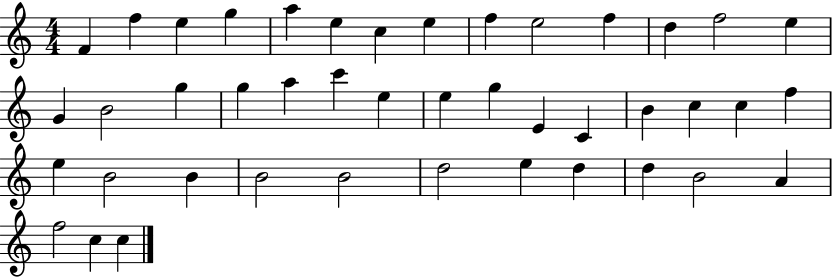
X:1
T:
M:4/4
L:1/8
K:C
F2 f2 e2 g2 | a2 e2 c2 e2 | f2 e4 f2 | d2 f4 e2 |
G2 B4 g2 | g2 a2 c'2 e2 | e2 g2 E2 C2 | B2 c2 c2 f2 |
e2 B4 B2 | B4 B4 | d4 e2 d2 | d2 B4 A2 |
f4 c2 c2 |]